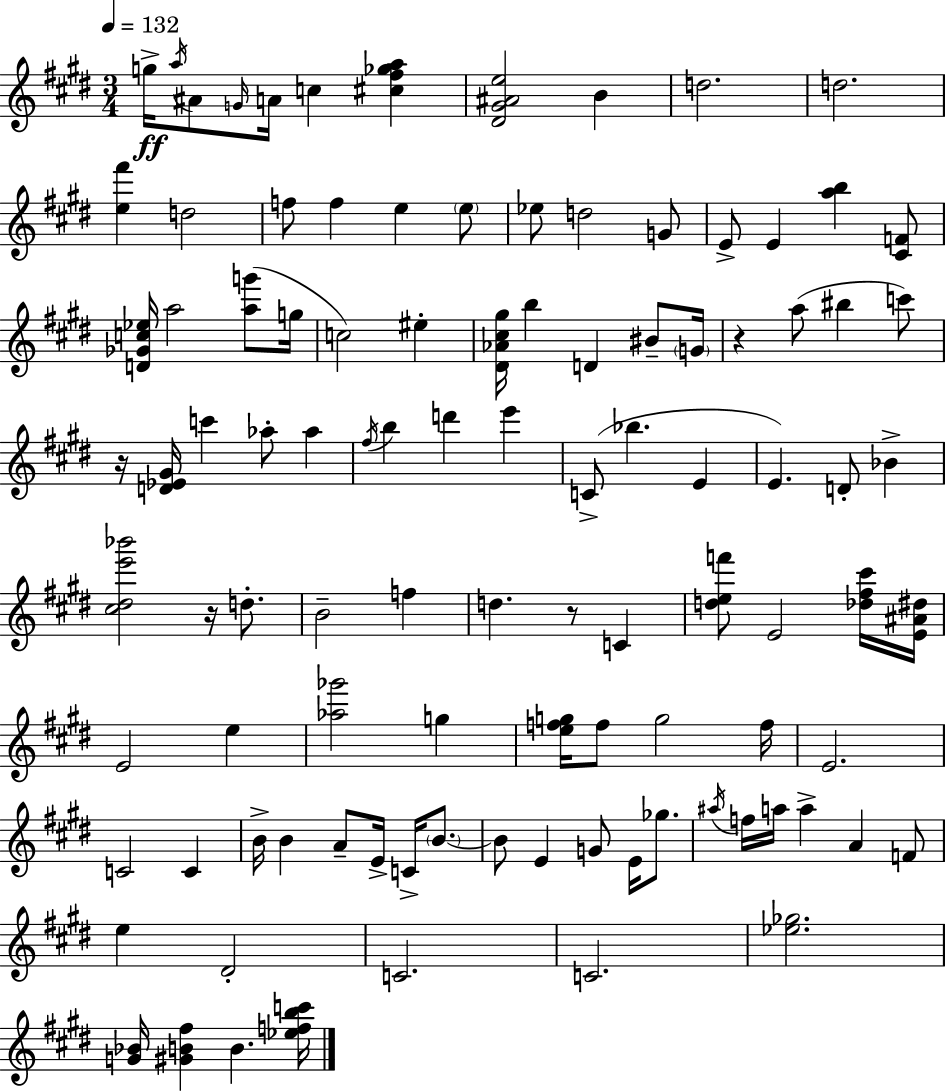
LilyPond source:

{
  \clef treble
  \numericTimeSignature
  \time 3/4
  \key e \major
  \tempo 4 = 132
  g''16->\ff \acciaccatura { a''16 } ais'8 \grace { g'16 } a'16 c''4 <cis'' fis'' ges'' a''>4 | <dis' gis' ais' e''>2 b'4 | d''2. | d''2. | \break <e'' fis'''>4 d''2 | f''8 f''4 e''4 \parenthesize e''8 | ees''8 d''2 g'8 | e'8-> e'4 <a'' b''>4 <cis' f'>8 | \break <d' ges' c'' ees''>16 a''2 <a'' g'''>8( g''16 | c''2) eis''4-. | <dis' aes' cis'' gis''>16 b''4 d'4 bis'8-- \parenthesize g'16 | r4 a''8( bis''4 c'''8) | \break r16 <d' ees' gis'>16 c'''4 aes''8-. aes''4 | \acciaccatura { fis''16 } b''4 d'''4 e'''4 | c'8->( bes''4. e'4 | e'4.) d'8-. bes'4-> | \break <cis'' dis'' e''' bes'''>2 r16 d''8.-. | b'2-- f''4 | d''4. r8 c'4 | <d'' e'' f'''>8 e'2 <des'' fis'' cis'''>16 <e' ais' dis''>16 | \break e'2 e''4 | <aes'' ges'''>2 g''4 | <e'' f'' g''>16 f''8 g''2 f''16 | e'2. | \break c'2 c'4 | b'16-> b'4 a'8-- e'16-> c'16-> \parenthesize b'8.~ | b'8 e'4 g'8 e'16 ges''8. | \acciaccatura { ais''16 } f''16 a''16 a''4-> a'4 f'8 | \break e''4 dis'2-. | c'2. | c'2. | <ees'' ges''>2. | \break <g' bes'>16 <gis' b' fis''>4 b'4. <ees'' f'' b'' c'''>16 | \bar "|."
}